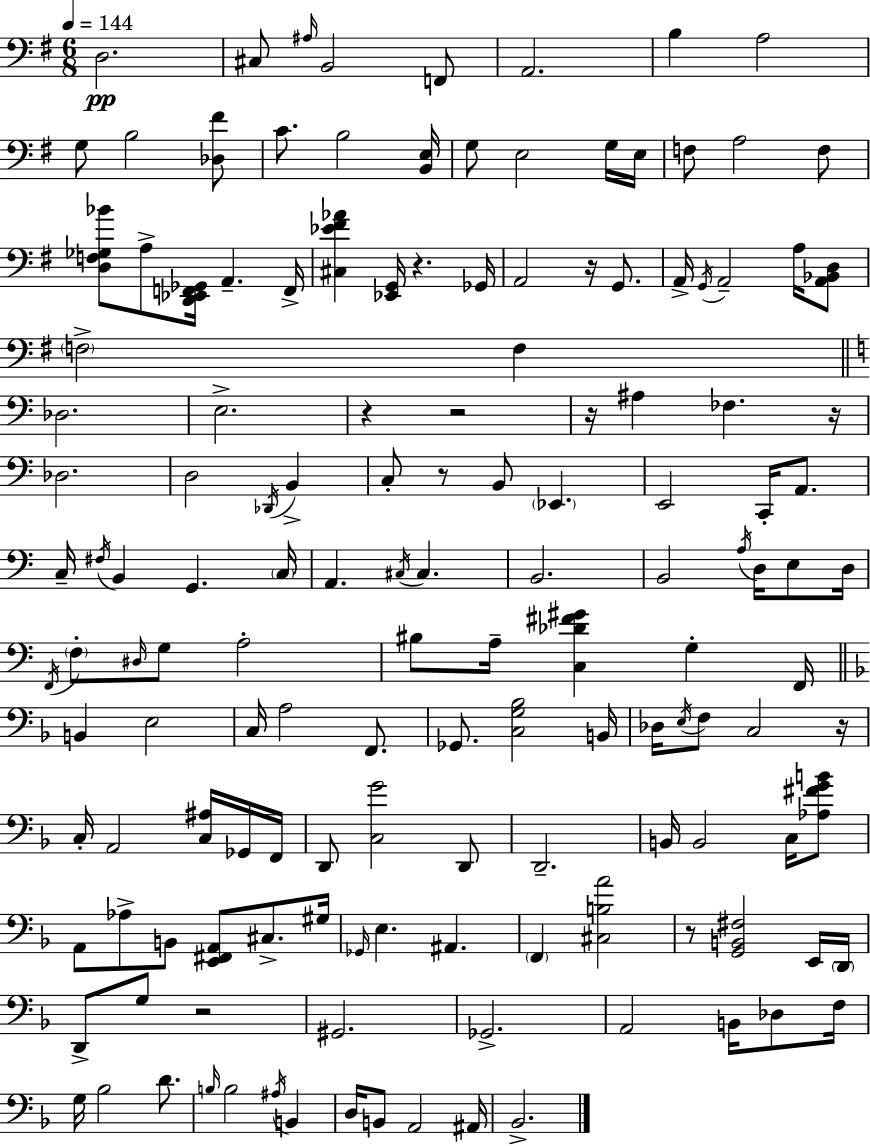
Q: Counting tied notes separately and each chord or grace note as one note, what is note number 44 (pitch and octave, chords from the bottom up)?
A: D3